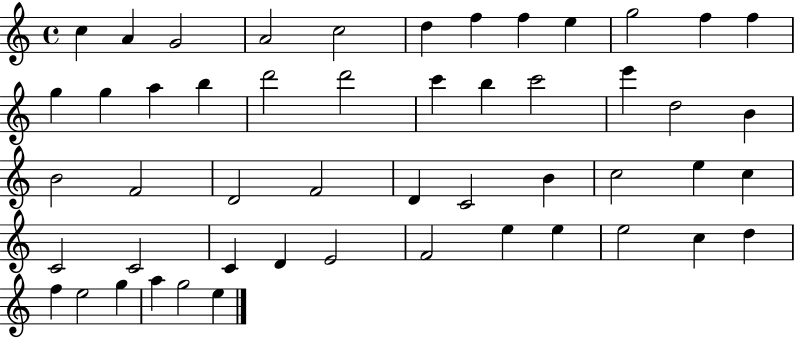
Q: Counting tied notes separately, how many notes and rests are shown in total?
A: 51